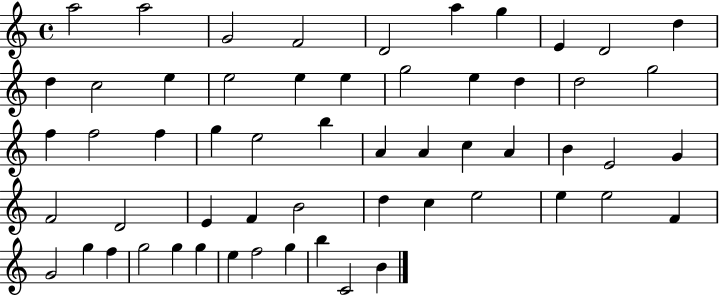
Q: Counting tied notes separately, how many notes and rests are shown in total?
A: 57